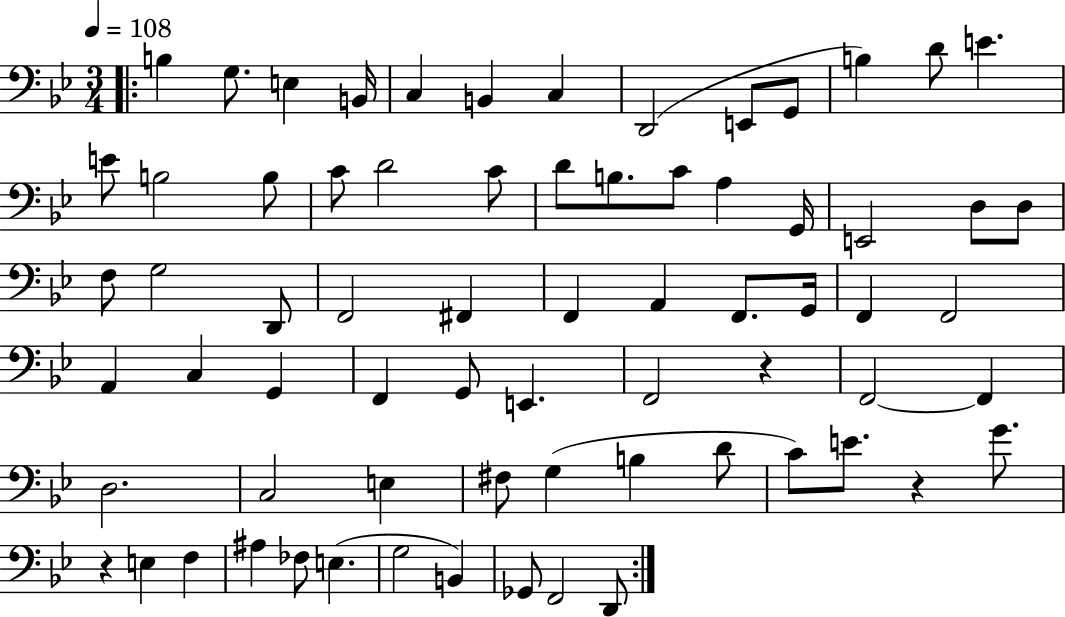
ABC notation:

X:1
T:
M:3/4
L:1/8
Q:1/4=108
K:Bb clef=bass
|: =B,2 G,3/2 =E,2 =B,,/2 | C,2 =B,,2 C,2 | (D,,4 =E,, G,, | =B,2) D =E3 |
=E =B,4 =B, | C D4 C | D =B,3/2 C A,2 G,,/2 | =E,,4 D, D, |
F, G,4 D,, | F,,4 ^F,,2 | F,,2 A,,2 F,,3/2 G,,/2 | F,,2 F,,4 |
A,,2 C,2 G,,2 | F,,2 G,, =E,,3 | F,,4 z2 | F,,4- F,,2 |
D,6 | C,4 =E,2 | ^F, (G,2 =B,2 D | C) =E3/2 z2 G3/2 |
z2 =E,2 F,2 | ^A,2 _F, (=E,3 | G,4 =B,,2) | _G,, F,,4 D,, :|